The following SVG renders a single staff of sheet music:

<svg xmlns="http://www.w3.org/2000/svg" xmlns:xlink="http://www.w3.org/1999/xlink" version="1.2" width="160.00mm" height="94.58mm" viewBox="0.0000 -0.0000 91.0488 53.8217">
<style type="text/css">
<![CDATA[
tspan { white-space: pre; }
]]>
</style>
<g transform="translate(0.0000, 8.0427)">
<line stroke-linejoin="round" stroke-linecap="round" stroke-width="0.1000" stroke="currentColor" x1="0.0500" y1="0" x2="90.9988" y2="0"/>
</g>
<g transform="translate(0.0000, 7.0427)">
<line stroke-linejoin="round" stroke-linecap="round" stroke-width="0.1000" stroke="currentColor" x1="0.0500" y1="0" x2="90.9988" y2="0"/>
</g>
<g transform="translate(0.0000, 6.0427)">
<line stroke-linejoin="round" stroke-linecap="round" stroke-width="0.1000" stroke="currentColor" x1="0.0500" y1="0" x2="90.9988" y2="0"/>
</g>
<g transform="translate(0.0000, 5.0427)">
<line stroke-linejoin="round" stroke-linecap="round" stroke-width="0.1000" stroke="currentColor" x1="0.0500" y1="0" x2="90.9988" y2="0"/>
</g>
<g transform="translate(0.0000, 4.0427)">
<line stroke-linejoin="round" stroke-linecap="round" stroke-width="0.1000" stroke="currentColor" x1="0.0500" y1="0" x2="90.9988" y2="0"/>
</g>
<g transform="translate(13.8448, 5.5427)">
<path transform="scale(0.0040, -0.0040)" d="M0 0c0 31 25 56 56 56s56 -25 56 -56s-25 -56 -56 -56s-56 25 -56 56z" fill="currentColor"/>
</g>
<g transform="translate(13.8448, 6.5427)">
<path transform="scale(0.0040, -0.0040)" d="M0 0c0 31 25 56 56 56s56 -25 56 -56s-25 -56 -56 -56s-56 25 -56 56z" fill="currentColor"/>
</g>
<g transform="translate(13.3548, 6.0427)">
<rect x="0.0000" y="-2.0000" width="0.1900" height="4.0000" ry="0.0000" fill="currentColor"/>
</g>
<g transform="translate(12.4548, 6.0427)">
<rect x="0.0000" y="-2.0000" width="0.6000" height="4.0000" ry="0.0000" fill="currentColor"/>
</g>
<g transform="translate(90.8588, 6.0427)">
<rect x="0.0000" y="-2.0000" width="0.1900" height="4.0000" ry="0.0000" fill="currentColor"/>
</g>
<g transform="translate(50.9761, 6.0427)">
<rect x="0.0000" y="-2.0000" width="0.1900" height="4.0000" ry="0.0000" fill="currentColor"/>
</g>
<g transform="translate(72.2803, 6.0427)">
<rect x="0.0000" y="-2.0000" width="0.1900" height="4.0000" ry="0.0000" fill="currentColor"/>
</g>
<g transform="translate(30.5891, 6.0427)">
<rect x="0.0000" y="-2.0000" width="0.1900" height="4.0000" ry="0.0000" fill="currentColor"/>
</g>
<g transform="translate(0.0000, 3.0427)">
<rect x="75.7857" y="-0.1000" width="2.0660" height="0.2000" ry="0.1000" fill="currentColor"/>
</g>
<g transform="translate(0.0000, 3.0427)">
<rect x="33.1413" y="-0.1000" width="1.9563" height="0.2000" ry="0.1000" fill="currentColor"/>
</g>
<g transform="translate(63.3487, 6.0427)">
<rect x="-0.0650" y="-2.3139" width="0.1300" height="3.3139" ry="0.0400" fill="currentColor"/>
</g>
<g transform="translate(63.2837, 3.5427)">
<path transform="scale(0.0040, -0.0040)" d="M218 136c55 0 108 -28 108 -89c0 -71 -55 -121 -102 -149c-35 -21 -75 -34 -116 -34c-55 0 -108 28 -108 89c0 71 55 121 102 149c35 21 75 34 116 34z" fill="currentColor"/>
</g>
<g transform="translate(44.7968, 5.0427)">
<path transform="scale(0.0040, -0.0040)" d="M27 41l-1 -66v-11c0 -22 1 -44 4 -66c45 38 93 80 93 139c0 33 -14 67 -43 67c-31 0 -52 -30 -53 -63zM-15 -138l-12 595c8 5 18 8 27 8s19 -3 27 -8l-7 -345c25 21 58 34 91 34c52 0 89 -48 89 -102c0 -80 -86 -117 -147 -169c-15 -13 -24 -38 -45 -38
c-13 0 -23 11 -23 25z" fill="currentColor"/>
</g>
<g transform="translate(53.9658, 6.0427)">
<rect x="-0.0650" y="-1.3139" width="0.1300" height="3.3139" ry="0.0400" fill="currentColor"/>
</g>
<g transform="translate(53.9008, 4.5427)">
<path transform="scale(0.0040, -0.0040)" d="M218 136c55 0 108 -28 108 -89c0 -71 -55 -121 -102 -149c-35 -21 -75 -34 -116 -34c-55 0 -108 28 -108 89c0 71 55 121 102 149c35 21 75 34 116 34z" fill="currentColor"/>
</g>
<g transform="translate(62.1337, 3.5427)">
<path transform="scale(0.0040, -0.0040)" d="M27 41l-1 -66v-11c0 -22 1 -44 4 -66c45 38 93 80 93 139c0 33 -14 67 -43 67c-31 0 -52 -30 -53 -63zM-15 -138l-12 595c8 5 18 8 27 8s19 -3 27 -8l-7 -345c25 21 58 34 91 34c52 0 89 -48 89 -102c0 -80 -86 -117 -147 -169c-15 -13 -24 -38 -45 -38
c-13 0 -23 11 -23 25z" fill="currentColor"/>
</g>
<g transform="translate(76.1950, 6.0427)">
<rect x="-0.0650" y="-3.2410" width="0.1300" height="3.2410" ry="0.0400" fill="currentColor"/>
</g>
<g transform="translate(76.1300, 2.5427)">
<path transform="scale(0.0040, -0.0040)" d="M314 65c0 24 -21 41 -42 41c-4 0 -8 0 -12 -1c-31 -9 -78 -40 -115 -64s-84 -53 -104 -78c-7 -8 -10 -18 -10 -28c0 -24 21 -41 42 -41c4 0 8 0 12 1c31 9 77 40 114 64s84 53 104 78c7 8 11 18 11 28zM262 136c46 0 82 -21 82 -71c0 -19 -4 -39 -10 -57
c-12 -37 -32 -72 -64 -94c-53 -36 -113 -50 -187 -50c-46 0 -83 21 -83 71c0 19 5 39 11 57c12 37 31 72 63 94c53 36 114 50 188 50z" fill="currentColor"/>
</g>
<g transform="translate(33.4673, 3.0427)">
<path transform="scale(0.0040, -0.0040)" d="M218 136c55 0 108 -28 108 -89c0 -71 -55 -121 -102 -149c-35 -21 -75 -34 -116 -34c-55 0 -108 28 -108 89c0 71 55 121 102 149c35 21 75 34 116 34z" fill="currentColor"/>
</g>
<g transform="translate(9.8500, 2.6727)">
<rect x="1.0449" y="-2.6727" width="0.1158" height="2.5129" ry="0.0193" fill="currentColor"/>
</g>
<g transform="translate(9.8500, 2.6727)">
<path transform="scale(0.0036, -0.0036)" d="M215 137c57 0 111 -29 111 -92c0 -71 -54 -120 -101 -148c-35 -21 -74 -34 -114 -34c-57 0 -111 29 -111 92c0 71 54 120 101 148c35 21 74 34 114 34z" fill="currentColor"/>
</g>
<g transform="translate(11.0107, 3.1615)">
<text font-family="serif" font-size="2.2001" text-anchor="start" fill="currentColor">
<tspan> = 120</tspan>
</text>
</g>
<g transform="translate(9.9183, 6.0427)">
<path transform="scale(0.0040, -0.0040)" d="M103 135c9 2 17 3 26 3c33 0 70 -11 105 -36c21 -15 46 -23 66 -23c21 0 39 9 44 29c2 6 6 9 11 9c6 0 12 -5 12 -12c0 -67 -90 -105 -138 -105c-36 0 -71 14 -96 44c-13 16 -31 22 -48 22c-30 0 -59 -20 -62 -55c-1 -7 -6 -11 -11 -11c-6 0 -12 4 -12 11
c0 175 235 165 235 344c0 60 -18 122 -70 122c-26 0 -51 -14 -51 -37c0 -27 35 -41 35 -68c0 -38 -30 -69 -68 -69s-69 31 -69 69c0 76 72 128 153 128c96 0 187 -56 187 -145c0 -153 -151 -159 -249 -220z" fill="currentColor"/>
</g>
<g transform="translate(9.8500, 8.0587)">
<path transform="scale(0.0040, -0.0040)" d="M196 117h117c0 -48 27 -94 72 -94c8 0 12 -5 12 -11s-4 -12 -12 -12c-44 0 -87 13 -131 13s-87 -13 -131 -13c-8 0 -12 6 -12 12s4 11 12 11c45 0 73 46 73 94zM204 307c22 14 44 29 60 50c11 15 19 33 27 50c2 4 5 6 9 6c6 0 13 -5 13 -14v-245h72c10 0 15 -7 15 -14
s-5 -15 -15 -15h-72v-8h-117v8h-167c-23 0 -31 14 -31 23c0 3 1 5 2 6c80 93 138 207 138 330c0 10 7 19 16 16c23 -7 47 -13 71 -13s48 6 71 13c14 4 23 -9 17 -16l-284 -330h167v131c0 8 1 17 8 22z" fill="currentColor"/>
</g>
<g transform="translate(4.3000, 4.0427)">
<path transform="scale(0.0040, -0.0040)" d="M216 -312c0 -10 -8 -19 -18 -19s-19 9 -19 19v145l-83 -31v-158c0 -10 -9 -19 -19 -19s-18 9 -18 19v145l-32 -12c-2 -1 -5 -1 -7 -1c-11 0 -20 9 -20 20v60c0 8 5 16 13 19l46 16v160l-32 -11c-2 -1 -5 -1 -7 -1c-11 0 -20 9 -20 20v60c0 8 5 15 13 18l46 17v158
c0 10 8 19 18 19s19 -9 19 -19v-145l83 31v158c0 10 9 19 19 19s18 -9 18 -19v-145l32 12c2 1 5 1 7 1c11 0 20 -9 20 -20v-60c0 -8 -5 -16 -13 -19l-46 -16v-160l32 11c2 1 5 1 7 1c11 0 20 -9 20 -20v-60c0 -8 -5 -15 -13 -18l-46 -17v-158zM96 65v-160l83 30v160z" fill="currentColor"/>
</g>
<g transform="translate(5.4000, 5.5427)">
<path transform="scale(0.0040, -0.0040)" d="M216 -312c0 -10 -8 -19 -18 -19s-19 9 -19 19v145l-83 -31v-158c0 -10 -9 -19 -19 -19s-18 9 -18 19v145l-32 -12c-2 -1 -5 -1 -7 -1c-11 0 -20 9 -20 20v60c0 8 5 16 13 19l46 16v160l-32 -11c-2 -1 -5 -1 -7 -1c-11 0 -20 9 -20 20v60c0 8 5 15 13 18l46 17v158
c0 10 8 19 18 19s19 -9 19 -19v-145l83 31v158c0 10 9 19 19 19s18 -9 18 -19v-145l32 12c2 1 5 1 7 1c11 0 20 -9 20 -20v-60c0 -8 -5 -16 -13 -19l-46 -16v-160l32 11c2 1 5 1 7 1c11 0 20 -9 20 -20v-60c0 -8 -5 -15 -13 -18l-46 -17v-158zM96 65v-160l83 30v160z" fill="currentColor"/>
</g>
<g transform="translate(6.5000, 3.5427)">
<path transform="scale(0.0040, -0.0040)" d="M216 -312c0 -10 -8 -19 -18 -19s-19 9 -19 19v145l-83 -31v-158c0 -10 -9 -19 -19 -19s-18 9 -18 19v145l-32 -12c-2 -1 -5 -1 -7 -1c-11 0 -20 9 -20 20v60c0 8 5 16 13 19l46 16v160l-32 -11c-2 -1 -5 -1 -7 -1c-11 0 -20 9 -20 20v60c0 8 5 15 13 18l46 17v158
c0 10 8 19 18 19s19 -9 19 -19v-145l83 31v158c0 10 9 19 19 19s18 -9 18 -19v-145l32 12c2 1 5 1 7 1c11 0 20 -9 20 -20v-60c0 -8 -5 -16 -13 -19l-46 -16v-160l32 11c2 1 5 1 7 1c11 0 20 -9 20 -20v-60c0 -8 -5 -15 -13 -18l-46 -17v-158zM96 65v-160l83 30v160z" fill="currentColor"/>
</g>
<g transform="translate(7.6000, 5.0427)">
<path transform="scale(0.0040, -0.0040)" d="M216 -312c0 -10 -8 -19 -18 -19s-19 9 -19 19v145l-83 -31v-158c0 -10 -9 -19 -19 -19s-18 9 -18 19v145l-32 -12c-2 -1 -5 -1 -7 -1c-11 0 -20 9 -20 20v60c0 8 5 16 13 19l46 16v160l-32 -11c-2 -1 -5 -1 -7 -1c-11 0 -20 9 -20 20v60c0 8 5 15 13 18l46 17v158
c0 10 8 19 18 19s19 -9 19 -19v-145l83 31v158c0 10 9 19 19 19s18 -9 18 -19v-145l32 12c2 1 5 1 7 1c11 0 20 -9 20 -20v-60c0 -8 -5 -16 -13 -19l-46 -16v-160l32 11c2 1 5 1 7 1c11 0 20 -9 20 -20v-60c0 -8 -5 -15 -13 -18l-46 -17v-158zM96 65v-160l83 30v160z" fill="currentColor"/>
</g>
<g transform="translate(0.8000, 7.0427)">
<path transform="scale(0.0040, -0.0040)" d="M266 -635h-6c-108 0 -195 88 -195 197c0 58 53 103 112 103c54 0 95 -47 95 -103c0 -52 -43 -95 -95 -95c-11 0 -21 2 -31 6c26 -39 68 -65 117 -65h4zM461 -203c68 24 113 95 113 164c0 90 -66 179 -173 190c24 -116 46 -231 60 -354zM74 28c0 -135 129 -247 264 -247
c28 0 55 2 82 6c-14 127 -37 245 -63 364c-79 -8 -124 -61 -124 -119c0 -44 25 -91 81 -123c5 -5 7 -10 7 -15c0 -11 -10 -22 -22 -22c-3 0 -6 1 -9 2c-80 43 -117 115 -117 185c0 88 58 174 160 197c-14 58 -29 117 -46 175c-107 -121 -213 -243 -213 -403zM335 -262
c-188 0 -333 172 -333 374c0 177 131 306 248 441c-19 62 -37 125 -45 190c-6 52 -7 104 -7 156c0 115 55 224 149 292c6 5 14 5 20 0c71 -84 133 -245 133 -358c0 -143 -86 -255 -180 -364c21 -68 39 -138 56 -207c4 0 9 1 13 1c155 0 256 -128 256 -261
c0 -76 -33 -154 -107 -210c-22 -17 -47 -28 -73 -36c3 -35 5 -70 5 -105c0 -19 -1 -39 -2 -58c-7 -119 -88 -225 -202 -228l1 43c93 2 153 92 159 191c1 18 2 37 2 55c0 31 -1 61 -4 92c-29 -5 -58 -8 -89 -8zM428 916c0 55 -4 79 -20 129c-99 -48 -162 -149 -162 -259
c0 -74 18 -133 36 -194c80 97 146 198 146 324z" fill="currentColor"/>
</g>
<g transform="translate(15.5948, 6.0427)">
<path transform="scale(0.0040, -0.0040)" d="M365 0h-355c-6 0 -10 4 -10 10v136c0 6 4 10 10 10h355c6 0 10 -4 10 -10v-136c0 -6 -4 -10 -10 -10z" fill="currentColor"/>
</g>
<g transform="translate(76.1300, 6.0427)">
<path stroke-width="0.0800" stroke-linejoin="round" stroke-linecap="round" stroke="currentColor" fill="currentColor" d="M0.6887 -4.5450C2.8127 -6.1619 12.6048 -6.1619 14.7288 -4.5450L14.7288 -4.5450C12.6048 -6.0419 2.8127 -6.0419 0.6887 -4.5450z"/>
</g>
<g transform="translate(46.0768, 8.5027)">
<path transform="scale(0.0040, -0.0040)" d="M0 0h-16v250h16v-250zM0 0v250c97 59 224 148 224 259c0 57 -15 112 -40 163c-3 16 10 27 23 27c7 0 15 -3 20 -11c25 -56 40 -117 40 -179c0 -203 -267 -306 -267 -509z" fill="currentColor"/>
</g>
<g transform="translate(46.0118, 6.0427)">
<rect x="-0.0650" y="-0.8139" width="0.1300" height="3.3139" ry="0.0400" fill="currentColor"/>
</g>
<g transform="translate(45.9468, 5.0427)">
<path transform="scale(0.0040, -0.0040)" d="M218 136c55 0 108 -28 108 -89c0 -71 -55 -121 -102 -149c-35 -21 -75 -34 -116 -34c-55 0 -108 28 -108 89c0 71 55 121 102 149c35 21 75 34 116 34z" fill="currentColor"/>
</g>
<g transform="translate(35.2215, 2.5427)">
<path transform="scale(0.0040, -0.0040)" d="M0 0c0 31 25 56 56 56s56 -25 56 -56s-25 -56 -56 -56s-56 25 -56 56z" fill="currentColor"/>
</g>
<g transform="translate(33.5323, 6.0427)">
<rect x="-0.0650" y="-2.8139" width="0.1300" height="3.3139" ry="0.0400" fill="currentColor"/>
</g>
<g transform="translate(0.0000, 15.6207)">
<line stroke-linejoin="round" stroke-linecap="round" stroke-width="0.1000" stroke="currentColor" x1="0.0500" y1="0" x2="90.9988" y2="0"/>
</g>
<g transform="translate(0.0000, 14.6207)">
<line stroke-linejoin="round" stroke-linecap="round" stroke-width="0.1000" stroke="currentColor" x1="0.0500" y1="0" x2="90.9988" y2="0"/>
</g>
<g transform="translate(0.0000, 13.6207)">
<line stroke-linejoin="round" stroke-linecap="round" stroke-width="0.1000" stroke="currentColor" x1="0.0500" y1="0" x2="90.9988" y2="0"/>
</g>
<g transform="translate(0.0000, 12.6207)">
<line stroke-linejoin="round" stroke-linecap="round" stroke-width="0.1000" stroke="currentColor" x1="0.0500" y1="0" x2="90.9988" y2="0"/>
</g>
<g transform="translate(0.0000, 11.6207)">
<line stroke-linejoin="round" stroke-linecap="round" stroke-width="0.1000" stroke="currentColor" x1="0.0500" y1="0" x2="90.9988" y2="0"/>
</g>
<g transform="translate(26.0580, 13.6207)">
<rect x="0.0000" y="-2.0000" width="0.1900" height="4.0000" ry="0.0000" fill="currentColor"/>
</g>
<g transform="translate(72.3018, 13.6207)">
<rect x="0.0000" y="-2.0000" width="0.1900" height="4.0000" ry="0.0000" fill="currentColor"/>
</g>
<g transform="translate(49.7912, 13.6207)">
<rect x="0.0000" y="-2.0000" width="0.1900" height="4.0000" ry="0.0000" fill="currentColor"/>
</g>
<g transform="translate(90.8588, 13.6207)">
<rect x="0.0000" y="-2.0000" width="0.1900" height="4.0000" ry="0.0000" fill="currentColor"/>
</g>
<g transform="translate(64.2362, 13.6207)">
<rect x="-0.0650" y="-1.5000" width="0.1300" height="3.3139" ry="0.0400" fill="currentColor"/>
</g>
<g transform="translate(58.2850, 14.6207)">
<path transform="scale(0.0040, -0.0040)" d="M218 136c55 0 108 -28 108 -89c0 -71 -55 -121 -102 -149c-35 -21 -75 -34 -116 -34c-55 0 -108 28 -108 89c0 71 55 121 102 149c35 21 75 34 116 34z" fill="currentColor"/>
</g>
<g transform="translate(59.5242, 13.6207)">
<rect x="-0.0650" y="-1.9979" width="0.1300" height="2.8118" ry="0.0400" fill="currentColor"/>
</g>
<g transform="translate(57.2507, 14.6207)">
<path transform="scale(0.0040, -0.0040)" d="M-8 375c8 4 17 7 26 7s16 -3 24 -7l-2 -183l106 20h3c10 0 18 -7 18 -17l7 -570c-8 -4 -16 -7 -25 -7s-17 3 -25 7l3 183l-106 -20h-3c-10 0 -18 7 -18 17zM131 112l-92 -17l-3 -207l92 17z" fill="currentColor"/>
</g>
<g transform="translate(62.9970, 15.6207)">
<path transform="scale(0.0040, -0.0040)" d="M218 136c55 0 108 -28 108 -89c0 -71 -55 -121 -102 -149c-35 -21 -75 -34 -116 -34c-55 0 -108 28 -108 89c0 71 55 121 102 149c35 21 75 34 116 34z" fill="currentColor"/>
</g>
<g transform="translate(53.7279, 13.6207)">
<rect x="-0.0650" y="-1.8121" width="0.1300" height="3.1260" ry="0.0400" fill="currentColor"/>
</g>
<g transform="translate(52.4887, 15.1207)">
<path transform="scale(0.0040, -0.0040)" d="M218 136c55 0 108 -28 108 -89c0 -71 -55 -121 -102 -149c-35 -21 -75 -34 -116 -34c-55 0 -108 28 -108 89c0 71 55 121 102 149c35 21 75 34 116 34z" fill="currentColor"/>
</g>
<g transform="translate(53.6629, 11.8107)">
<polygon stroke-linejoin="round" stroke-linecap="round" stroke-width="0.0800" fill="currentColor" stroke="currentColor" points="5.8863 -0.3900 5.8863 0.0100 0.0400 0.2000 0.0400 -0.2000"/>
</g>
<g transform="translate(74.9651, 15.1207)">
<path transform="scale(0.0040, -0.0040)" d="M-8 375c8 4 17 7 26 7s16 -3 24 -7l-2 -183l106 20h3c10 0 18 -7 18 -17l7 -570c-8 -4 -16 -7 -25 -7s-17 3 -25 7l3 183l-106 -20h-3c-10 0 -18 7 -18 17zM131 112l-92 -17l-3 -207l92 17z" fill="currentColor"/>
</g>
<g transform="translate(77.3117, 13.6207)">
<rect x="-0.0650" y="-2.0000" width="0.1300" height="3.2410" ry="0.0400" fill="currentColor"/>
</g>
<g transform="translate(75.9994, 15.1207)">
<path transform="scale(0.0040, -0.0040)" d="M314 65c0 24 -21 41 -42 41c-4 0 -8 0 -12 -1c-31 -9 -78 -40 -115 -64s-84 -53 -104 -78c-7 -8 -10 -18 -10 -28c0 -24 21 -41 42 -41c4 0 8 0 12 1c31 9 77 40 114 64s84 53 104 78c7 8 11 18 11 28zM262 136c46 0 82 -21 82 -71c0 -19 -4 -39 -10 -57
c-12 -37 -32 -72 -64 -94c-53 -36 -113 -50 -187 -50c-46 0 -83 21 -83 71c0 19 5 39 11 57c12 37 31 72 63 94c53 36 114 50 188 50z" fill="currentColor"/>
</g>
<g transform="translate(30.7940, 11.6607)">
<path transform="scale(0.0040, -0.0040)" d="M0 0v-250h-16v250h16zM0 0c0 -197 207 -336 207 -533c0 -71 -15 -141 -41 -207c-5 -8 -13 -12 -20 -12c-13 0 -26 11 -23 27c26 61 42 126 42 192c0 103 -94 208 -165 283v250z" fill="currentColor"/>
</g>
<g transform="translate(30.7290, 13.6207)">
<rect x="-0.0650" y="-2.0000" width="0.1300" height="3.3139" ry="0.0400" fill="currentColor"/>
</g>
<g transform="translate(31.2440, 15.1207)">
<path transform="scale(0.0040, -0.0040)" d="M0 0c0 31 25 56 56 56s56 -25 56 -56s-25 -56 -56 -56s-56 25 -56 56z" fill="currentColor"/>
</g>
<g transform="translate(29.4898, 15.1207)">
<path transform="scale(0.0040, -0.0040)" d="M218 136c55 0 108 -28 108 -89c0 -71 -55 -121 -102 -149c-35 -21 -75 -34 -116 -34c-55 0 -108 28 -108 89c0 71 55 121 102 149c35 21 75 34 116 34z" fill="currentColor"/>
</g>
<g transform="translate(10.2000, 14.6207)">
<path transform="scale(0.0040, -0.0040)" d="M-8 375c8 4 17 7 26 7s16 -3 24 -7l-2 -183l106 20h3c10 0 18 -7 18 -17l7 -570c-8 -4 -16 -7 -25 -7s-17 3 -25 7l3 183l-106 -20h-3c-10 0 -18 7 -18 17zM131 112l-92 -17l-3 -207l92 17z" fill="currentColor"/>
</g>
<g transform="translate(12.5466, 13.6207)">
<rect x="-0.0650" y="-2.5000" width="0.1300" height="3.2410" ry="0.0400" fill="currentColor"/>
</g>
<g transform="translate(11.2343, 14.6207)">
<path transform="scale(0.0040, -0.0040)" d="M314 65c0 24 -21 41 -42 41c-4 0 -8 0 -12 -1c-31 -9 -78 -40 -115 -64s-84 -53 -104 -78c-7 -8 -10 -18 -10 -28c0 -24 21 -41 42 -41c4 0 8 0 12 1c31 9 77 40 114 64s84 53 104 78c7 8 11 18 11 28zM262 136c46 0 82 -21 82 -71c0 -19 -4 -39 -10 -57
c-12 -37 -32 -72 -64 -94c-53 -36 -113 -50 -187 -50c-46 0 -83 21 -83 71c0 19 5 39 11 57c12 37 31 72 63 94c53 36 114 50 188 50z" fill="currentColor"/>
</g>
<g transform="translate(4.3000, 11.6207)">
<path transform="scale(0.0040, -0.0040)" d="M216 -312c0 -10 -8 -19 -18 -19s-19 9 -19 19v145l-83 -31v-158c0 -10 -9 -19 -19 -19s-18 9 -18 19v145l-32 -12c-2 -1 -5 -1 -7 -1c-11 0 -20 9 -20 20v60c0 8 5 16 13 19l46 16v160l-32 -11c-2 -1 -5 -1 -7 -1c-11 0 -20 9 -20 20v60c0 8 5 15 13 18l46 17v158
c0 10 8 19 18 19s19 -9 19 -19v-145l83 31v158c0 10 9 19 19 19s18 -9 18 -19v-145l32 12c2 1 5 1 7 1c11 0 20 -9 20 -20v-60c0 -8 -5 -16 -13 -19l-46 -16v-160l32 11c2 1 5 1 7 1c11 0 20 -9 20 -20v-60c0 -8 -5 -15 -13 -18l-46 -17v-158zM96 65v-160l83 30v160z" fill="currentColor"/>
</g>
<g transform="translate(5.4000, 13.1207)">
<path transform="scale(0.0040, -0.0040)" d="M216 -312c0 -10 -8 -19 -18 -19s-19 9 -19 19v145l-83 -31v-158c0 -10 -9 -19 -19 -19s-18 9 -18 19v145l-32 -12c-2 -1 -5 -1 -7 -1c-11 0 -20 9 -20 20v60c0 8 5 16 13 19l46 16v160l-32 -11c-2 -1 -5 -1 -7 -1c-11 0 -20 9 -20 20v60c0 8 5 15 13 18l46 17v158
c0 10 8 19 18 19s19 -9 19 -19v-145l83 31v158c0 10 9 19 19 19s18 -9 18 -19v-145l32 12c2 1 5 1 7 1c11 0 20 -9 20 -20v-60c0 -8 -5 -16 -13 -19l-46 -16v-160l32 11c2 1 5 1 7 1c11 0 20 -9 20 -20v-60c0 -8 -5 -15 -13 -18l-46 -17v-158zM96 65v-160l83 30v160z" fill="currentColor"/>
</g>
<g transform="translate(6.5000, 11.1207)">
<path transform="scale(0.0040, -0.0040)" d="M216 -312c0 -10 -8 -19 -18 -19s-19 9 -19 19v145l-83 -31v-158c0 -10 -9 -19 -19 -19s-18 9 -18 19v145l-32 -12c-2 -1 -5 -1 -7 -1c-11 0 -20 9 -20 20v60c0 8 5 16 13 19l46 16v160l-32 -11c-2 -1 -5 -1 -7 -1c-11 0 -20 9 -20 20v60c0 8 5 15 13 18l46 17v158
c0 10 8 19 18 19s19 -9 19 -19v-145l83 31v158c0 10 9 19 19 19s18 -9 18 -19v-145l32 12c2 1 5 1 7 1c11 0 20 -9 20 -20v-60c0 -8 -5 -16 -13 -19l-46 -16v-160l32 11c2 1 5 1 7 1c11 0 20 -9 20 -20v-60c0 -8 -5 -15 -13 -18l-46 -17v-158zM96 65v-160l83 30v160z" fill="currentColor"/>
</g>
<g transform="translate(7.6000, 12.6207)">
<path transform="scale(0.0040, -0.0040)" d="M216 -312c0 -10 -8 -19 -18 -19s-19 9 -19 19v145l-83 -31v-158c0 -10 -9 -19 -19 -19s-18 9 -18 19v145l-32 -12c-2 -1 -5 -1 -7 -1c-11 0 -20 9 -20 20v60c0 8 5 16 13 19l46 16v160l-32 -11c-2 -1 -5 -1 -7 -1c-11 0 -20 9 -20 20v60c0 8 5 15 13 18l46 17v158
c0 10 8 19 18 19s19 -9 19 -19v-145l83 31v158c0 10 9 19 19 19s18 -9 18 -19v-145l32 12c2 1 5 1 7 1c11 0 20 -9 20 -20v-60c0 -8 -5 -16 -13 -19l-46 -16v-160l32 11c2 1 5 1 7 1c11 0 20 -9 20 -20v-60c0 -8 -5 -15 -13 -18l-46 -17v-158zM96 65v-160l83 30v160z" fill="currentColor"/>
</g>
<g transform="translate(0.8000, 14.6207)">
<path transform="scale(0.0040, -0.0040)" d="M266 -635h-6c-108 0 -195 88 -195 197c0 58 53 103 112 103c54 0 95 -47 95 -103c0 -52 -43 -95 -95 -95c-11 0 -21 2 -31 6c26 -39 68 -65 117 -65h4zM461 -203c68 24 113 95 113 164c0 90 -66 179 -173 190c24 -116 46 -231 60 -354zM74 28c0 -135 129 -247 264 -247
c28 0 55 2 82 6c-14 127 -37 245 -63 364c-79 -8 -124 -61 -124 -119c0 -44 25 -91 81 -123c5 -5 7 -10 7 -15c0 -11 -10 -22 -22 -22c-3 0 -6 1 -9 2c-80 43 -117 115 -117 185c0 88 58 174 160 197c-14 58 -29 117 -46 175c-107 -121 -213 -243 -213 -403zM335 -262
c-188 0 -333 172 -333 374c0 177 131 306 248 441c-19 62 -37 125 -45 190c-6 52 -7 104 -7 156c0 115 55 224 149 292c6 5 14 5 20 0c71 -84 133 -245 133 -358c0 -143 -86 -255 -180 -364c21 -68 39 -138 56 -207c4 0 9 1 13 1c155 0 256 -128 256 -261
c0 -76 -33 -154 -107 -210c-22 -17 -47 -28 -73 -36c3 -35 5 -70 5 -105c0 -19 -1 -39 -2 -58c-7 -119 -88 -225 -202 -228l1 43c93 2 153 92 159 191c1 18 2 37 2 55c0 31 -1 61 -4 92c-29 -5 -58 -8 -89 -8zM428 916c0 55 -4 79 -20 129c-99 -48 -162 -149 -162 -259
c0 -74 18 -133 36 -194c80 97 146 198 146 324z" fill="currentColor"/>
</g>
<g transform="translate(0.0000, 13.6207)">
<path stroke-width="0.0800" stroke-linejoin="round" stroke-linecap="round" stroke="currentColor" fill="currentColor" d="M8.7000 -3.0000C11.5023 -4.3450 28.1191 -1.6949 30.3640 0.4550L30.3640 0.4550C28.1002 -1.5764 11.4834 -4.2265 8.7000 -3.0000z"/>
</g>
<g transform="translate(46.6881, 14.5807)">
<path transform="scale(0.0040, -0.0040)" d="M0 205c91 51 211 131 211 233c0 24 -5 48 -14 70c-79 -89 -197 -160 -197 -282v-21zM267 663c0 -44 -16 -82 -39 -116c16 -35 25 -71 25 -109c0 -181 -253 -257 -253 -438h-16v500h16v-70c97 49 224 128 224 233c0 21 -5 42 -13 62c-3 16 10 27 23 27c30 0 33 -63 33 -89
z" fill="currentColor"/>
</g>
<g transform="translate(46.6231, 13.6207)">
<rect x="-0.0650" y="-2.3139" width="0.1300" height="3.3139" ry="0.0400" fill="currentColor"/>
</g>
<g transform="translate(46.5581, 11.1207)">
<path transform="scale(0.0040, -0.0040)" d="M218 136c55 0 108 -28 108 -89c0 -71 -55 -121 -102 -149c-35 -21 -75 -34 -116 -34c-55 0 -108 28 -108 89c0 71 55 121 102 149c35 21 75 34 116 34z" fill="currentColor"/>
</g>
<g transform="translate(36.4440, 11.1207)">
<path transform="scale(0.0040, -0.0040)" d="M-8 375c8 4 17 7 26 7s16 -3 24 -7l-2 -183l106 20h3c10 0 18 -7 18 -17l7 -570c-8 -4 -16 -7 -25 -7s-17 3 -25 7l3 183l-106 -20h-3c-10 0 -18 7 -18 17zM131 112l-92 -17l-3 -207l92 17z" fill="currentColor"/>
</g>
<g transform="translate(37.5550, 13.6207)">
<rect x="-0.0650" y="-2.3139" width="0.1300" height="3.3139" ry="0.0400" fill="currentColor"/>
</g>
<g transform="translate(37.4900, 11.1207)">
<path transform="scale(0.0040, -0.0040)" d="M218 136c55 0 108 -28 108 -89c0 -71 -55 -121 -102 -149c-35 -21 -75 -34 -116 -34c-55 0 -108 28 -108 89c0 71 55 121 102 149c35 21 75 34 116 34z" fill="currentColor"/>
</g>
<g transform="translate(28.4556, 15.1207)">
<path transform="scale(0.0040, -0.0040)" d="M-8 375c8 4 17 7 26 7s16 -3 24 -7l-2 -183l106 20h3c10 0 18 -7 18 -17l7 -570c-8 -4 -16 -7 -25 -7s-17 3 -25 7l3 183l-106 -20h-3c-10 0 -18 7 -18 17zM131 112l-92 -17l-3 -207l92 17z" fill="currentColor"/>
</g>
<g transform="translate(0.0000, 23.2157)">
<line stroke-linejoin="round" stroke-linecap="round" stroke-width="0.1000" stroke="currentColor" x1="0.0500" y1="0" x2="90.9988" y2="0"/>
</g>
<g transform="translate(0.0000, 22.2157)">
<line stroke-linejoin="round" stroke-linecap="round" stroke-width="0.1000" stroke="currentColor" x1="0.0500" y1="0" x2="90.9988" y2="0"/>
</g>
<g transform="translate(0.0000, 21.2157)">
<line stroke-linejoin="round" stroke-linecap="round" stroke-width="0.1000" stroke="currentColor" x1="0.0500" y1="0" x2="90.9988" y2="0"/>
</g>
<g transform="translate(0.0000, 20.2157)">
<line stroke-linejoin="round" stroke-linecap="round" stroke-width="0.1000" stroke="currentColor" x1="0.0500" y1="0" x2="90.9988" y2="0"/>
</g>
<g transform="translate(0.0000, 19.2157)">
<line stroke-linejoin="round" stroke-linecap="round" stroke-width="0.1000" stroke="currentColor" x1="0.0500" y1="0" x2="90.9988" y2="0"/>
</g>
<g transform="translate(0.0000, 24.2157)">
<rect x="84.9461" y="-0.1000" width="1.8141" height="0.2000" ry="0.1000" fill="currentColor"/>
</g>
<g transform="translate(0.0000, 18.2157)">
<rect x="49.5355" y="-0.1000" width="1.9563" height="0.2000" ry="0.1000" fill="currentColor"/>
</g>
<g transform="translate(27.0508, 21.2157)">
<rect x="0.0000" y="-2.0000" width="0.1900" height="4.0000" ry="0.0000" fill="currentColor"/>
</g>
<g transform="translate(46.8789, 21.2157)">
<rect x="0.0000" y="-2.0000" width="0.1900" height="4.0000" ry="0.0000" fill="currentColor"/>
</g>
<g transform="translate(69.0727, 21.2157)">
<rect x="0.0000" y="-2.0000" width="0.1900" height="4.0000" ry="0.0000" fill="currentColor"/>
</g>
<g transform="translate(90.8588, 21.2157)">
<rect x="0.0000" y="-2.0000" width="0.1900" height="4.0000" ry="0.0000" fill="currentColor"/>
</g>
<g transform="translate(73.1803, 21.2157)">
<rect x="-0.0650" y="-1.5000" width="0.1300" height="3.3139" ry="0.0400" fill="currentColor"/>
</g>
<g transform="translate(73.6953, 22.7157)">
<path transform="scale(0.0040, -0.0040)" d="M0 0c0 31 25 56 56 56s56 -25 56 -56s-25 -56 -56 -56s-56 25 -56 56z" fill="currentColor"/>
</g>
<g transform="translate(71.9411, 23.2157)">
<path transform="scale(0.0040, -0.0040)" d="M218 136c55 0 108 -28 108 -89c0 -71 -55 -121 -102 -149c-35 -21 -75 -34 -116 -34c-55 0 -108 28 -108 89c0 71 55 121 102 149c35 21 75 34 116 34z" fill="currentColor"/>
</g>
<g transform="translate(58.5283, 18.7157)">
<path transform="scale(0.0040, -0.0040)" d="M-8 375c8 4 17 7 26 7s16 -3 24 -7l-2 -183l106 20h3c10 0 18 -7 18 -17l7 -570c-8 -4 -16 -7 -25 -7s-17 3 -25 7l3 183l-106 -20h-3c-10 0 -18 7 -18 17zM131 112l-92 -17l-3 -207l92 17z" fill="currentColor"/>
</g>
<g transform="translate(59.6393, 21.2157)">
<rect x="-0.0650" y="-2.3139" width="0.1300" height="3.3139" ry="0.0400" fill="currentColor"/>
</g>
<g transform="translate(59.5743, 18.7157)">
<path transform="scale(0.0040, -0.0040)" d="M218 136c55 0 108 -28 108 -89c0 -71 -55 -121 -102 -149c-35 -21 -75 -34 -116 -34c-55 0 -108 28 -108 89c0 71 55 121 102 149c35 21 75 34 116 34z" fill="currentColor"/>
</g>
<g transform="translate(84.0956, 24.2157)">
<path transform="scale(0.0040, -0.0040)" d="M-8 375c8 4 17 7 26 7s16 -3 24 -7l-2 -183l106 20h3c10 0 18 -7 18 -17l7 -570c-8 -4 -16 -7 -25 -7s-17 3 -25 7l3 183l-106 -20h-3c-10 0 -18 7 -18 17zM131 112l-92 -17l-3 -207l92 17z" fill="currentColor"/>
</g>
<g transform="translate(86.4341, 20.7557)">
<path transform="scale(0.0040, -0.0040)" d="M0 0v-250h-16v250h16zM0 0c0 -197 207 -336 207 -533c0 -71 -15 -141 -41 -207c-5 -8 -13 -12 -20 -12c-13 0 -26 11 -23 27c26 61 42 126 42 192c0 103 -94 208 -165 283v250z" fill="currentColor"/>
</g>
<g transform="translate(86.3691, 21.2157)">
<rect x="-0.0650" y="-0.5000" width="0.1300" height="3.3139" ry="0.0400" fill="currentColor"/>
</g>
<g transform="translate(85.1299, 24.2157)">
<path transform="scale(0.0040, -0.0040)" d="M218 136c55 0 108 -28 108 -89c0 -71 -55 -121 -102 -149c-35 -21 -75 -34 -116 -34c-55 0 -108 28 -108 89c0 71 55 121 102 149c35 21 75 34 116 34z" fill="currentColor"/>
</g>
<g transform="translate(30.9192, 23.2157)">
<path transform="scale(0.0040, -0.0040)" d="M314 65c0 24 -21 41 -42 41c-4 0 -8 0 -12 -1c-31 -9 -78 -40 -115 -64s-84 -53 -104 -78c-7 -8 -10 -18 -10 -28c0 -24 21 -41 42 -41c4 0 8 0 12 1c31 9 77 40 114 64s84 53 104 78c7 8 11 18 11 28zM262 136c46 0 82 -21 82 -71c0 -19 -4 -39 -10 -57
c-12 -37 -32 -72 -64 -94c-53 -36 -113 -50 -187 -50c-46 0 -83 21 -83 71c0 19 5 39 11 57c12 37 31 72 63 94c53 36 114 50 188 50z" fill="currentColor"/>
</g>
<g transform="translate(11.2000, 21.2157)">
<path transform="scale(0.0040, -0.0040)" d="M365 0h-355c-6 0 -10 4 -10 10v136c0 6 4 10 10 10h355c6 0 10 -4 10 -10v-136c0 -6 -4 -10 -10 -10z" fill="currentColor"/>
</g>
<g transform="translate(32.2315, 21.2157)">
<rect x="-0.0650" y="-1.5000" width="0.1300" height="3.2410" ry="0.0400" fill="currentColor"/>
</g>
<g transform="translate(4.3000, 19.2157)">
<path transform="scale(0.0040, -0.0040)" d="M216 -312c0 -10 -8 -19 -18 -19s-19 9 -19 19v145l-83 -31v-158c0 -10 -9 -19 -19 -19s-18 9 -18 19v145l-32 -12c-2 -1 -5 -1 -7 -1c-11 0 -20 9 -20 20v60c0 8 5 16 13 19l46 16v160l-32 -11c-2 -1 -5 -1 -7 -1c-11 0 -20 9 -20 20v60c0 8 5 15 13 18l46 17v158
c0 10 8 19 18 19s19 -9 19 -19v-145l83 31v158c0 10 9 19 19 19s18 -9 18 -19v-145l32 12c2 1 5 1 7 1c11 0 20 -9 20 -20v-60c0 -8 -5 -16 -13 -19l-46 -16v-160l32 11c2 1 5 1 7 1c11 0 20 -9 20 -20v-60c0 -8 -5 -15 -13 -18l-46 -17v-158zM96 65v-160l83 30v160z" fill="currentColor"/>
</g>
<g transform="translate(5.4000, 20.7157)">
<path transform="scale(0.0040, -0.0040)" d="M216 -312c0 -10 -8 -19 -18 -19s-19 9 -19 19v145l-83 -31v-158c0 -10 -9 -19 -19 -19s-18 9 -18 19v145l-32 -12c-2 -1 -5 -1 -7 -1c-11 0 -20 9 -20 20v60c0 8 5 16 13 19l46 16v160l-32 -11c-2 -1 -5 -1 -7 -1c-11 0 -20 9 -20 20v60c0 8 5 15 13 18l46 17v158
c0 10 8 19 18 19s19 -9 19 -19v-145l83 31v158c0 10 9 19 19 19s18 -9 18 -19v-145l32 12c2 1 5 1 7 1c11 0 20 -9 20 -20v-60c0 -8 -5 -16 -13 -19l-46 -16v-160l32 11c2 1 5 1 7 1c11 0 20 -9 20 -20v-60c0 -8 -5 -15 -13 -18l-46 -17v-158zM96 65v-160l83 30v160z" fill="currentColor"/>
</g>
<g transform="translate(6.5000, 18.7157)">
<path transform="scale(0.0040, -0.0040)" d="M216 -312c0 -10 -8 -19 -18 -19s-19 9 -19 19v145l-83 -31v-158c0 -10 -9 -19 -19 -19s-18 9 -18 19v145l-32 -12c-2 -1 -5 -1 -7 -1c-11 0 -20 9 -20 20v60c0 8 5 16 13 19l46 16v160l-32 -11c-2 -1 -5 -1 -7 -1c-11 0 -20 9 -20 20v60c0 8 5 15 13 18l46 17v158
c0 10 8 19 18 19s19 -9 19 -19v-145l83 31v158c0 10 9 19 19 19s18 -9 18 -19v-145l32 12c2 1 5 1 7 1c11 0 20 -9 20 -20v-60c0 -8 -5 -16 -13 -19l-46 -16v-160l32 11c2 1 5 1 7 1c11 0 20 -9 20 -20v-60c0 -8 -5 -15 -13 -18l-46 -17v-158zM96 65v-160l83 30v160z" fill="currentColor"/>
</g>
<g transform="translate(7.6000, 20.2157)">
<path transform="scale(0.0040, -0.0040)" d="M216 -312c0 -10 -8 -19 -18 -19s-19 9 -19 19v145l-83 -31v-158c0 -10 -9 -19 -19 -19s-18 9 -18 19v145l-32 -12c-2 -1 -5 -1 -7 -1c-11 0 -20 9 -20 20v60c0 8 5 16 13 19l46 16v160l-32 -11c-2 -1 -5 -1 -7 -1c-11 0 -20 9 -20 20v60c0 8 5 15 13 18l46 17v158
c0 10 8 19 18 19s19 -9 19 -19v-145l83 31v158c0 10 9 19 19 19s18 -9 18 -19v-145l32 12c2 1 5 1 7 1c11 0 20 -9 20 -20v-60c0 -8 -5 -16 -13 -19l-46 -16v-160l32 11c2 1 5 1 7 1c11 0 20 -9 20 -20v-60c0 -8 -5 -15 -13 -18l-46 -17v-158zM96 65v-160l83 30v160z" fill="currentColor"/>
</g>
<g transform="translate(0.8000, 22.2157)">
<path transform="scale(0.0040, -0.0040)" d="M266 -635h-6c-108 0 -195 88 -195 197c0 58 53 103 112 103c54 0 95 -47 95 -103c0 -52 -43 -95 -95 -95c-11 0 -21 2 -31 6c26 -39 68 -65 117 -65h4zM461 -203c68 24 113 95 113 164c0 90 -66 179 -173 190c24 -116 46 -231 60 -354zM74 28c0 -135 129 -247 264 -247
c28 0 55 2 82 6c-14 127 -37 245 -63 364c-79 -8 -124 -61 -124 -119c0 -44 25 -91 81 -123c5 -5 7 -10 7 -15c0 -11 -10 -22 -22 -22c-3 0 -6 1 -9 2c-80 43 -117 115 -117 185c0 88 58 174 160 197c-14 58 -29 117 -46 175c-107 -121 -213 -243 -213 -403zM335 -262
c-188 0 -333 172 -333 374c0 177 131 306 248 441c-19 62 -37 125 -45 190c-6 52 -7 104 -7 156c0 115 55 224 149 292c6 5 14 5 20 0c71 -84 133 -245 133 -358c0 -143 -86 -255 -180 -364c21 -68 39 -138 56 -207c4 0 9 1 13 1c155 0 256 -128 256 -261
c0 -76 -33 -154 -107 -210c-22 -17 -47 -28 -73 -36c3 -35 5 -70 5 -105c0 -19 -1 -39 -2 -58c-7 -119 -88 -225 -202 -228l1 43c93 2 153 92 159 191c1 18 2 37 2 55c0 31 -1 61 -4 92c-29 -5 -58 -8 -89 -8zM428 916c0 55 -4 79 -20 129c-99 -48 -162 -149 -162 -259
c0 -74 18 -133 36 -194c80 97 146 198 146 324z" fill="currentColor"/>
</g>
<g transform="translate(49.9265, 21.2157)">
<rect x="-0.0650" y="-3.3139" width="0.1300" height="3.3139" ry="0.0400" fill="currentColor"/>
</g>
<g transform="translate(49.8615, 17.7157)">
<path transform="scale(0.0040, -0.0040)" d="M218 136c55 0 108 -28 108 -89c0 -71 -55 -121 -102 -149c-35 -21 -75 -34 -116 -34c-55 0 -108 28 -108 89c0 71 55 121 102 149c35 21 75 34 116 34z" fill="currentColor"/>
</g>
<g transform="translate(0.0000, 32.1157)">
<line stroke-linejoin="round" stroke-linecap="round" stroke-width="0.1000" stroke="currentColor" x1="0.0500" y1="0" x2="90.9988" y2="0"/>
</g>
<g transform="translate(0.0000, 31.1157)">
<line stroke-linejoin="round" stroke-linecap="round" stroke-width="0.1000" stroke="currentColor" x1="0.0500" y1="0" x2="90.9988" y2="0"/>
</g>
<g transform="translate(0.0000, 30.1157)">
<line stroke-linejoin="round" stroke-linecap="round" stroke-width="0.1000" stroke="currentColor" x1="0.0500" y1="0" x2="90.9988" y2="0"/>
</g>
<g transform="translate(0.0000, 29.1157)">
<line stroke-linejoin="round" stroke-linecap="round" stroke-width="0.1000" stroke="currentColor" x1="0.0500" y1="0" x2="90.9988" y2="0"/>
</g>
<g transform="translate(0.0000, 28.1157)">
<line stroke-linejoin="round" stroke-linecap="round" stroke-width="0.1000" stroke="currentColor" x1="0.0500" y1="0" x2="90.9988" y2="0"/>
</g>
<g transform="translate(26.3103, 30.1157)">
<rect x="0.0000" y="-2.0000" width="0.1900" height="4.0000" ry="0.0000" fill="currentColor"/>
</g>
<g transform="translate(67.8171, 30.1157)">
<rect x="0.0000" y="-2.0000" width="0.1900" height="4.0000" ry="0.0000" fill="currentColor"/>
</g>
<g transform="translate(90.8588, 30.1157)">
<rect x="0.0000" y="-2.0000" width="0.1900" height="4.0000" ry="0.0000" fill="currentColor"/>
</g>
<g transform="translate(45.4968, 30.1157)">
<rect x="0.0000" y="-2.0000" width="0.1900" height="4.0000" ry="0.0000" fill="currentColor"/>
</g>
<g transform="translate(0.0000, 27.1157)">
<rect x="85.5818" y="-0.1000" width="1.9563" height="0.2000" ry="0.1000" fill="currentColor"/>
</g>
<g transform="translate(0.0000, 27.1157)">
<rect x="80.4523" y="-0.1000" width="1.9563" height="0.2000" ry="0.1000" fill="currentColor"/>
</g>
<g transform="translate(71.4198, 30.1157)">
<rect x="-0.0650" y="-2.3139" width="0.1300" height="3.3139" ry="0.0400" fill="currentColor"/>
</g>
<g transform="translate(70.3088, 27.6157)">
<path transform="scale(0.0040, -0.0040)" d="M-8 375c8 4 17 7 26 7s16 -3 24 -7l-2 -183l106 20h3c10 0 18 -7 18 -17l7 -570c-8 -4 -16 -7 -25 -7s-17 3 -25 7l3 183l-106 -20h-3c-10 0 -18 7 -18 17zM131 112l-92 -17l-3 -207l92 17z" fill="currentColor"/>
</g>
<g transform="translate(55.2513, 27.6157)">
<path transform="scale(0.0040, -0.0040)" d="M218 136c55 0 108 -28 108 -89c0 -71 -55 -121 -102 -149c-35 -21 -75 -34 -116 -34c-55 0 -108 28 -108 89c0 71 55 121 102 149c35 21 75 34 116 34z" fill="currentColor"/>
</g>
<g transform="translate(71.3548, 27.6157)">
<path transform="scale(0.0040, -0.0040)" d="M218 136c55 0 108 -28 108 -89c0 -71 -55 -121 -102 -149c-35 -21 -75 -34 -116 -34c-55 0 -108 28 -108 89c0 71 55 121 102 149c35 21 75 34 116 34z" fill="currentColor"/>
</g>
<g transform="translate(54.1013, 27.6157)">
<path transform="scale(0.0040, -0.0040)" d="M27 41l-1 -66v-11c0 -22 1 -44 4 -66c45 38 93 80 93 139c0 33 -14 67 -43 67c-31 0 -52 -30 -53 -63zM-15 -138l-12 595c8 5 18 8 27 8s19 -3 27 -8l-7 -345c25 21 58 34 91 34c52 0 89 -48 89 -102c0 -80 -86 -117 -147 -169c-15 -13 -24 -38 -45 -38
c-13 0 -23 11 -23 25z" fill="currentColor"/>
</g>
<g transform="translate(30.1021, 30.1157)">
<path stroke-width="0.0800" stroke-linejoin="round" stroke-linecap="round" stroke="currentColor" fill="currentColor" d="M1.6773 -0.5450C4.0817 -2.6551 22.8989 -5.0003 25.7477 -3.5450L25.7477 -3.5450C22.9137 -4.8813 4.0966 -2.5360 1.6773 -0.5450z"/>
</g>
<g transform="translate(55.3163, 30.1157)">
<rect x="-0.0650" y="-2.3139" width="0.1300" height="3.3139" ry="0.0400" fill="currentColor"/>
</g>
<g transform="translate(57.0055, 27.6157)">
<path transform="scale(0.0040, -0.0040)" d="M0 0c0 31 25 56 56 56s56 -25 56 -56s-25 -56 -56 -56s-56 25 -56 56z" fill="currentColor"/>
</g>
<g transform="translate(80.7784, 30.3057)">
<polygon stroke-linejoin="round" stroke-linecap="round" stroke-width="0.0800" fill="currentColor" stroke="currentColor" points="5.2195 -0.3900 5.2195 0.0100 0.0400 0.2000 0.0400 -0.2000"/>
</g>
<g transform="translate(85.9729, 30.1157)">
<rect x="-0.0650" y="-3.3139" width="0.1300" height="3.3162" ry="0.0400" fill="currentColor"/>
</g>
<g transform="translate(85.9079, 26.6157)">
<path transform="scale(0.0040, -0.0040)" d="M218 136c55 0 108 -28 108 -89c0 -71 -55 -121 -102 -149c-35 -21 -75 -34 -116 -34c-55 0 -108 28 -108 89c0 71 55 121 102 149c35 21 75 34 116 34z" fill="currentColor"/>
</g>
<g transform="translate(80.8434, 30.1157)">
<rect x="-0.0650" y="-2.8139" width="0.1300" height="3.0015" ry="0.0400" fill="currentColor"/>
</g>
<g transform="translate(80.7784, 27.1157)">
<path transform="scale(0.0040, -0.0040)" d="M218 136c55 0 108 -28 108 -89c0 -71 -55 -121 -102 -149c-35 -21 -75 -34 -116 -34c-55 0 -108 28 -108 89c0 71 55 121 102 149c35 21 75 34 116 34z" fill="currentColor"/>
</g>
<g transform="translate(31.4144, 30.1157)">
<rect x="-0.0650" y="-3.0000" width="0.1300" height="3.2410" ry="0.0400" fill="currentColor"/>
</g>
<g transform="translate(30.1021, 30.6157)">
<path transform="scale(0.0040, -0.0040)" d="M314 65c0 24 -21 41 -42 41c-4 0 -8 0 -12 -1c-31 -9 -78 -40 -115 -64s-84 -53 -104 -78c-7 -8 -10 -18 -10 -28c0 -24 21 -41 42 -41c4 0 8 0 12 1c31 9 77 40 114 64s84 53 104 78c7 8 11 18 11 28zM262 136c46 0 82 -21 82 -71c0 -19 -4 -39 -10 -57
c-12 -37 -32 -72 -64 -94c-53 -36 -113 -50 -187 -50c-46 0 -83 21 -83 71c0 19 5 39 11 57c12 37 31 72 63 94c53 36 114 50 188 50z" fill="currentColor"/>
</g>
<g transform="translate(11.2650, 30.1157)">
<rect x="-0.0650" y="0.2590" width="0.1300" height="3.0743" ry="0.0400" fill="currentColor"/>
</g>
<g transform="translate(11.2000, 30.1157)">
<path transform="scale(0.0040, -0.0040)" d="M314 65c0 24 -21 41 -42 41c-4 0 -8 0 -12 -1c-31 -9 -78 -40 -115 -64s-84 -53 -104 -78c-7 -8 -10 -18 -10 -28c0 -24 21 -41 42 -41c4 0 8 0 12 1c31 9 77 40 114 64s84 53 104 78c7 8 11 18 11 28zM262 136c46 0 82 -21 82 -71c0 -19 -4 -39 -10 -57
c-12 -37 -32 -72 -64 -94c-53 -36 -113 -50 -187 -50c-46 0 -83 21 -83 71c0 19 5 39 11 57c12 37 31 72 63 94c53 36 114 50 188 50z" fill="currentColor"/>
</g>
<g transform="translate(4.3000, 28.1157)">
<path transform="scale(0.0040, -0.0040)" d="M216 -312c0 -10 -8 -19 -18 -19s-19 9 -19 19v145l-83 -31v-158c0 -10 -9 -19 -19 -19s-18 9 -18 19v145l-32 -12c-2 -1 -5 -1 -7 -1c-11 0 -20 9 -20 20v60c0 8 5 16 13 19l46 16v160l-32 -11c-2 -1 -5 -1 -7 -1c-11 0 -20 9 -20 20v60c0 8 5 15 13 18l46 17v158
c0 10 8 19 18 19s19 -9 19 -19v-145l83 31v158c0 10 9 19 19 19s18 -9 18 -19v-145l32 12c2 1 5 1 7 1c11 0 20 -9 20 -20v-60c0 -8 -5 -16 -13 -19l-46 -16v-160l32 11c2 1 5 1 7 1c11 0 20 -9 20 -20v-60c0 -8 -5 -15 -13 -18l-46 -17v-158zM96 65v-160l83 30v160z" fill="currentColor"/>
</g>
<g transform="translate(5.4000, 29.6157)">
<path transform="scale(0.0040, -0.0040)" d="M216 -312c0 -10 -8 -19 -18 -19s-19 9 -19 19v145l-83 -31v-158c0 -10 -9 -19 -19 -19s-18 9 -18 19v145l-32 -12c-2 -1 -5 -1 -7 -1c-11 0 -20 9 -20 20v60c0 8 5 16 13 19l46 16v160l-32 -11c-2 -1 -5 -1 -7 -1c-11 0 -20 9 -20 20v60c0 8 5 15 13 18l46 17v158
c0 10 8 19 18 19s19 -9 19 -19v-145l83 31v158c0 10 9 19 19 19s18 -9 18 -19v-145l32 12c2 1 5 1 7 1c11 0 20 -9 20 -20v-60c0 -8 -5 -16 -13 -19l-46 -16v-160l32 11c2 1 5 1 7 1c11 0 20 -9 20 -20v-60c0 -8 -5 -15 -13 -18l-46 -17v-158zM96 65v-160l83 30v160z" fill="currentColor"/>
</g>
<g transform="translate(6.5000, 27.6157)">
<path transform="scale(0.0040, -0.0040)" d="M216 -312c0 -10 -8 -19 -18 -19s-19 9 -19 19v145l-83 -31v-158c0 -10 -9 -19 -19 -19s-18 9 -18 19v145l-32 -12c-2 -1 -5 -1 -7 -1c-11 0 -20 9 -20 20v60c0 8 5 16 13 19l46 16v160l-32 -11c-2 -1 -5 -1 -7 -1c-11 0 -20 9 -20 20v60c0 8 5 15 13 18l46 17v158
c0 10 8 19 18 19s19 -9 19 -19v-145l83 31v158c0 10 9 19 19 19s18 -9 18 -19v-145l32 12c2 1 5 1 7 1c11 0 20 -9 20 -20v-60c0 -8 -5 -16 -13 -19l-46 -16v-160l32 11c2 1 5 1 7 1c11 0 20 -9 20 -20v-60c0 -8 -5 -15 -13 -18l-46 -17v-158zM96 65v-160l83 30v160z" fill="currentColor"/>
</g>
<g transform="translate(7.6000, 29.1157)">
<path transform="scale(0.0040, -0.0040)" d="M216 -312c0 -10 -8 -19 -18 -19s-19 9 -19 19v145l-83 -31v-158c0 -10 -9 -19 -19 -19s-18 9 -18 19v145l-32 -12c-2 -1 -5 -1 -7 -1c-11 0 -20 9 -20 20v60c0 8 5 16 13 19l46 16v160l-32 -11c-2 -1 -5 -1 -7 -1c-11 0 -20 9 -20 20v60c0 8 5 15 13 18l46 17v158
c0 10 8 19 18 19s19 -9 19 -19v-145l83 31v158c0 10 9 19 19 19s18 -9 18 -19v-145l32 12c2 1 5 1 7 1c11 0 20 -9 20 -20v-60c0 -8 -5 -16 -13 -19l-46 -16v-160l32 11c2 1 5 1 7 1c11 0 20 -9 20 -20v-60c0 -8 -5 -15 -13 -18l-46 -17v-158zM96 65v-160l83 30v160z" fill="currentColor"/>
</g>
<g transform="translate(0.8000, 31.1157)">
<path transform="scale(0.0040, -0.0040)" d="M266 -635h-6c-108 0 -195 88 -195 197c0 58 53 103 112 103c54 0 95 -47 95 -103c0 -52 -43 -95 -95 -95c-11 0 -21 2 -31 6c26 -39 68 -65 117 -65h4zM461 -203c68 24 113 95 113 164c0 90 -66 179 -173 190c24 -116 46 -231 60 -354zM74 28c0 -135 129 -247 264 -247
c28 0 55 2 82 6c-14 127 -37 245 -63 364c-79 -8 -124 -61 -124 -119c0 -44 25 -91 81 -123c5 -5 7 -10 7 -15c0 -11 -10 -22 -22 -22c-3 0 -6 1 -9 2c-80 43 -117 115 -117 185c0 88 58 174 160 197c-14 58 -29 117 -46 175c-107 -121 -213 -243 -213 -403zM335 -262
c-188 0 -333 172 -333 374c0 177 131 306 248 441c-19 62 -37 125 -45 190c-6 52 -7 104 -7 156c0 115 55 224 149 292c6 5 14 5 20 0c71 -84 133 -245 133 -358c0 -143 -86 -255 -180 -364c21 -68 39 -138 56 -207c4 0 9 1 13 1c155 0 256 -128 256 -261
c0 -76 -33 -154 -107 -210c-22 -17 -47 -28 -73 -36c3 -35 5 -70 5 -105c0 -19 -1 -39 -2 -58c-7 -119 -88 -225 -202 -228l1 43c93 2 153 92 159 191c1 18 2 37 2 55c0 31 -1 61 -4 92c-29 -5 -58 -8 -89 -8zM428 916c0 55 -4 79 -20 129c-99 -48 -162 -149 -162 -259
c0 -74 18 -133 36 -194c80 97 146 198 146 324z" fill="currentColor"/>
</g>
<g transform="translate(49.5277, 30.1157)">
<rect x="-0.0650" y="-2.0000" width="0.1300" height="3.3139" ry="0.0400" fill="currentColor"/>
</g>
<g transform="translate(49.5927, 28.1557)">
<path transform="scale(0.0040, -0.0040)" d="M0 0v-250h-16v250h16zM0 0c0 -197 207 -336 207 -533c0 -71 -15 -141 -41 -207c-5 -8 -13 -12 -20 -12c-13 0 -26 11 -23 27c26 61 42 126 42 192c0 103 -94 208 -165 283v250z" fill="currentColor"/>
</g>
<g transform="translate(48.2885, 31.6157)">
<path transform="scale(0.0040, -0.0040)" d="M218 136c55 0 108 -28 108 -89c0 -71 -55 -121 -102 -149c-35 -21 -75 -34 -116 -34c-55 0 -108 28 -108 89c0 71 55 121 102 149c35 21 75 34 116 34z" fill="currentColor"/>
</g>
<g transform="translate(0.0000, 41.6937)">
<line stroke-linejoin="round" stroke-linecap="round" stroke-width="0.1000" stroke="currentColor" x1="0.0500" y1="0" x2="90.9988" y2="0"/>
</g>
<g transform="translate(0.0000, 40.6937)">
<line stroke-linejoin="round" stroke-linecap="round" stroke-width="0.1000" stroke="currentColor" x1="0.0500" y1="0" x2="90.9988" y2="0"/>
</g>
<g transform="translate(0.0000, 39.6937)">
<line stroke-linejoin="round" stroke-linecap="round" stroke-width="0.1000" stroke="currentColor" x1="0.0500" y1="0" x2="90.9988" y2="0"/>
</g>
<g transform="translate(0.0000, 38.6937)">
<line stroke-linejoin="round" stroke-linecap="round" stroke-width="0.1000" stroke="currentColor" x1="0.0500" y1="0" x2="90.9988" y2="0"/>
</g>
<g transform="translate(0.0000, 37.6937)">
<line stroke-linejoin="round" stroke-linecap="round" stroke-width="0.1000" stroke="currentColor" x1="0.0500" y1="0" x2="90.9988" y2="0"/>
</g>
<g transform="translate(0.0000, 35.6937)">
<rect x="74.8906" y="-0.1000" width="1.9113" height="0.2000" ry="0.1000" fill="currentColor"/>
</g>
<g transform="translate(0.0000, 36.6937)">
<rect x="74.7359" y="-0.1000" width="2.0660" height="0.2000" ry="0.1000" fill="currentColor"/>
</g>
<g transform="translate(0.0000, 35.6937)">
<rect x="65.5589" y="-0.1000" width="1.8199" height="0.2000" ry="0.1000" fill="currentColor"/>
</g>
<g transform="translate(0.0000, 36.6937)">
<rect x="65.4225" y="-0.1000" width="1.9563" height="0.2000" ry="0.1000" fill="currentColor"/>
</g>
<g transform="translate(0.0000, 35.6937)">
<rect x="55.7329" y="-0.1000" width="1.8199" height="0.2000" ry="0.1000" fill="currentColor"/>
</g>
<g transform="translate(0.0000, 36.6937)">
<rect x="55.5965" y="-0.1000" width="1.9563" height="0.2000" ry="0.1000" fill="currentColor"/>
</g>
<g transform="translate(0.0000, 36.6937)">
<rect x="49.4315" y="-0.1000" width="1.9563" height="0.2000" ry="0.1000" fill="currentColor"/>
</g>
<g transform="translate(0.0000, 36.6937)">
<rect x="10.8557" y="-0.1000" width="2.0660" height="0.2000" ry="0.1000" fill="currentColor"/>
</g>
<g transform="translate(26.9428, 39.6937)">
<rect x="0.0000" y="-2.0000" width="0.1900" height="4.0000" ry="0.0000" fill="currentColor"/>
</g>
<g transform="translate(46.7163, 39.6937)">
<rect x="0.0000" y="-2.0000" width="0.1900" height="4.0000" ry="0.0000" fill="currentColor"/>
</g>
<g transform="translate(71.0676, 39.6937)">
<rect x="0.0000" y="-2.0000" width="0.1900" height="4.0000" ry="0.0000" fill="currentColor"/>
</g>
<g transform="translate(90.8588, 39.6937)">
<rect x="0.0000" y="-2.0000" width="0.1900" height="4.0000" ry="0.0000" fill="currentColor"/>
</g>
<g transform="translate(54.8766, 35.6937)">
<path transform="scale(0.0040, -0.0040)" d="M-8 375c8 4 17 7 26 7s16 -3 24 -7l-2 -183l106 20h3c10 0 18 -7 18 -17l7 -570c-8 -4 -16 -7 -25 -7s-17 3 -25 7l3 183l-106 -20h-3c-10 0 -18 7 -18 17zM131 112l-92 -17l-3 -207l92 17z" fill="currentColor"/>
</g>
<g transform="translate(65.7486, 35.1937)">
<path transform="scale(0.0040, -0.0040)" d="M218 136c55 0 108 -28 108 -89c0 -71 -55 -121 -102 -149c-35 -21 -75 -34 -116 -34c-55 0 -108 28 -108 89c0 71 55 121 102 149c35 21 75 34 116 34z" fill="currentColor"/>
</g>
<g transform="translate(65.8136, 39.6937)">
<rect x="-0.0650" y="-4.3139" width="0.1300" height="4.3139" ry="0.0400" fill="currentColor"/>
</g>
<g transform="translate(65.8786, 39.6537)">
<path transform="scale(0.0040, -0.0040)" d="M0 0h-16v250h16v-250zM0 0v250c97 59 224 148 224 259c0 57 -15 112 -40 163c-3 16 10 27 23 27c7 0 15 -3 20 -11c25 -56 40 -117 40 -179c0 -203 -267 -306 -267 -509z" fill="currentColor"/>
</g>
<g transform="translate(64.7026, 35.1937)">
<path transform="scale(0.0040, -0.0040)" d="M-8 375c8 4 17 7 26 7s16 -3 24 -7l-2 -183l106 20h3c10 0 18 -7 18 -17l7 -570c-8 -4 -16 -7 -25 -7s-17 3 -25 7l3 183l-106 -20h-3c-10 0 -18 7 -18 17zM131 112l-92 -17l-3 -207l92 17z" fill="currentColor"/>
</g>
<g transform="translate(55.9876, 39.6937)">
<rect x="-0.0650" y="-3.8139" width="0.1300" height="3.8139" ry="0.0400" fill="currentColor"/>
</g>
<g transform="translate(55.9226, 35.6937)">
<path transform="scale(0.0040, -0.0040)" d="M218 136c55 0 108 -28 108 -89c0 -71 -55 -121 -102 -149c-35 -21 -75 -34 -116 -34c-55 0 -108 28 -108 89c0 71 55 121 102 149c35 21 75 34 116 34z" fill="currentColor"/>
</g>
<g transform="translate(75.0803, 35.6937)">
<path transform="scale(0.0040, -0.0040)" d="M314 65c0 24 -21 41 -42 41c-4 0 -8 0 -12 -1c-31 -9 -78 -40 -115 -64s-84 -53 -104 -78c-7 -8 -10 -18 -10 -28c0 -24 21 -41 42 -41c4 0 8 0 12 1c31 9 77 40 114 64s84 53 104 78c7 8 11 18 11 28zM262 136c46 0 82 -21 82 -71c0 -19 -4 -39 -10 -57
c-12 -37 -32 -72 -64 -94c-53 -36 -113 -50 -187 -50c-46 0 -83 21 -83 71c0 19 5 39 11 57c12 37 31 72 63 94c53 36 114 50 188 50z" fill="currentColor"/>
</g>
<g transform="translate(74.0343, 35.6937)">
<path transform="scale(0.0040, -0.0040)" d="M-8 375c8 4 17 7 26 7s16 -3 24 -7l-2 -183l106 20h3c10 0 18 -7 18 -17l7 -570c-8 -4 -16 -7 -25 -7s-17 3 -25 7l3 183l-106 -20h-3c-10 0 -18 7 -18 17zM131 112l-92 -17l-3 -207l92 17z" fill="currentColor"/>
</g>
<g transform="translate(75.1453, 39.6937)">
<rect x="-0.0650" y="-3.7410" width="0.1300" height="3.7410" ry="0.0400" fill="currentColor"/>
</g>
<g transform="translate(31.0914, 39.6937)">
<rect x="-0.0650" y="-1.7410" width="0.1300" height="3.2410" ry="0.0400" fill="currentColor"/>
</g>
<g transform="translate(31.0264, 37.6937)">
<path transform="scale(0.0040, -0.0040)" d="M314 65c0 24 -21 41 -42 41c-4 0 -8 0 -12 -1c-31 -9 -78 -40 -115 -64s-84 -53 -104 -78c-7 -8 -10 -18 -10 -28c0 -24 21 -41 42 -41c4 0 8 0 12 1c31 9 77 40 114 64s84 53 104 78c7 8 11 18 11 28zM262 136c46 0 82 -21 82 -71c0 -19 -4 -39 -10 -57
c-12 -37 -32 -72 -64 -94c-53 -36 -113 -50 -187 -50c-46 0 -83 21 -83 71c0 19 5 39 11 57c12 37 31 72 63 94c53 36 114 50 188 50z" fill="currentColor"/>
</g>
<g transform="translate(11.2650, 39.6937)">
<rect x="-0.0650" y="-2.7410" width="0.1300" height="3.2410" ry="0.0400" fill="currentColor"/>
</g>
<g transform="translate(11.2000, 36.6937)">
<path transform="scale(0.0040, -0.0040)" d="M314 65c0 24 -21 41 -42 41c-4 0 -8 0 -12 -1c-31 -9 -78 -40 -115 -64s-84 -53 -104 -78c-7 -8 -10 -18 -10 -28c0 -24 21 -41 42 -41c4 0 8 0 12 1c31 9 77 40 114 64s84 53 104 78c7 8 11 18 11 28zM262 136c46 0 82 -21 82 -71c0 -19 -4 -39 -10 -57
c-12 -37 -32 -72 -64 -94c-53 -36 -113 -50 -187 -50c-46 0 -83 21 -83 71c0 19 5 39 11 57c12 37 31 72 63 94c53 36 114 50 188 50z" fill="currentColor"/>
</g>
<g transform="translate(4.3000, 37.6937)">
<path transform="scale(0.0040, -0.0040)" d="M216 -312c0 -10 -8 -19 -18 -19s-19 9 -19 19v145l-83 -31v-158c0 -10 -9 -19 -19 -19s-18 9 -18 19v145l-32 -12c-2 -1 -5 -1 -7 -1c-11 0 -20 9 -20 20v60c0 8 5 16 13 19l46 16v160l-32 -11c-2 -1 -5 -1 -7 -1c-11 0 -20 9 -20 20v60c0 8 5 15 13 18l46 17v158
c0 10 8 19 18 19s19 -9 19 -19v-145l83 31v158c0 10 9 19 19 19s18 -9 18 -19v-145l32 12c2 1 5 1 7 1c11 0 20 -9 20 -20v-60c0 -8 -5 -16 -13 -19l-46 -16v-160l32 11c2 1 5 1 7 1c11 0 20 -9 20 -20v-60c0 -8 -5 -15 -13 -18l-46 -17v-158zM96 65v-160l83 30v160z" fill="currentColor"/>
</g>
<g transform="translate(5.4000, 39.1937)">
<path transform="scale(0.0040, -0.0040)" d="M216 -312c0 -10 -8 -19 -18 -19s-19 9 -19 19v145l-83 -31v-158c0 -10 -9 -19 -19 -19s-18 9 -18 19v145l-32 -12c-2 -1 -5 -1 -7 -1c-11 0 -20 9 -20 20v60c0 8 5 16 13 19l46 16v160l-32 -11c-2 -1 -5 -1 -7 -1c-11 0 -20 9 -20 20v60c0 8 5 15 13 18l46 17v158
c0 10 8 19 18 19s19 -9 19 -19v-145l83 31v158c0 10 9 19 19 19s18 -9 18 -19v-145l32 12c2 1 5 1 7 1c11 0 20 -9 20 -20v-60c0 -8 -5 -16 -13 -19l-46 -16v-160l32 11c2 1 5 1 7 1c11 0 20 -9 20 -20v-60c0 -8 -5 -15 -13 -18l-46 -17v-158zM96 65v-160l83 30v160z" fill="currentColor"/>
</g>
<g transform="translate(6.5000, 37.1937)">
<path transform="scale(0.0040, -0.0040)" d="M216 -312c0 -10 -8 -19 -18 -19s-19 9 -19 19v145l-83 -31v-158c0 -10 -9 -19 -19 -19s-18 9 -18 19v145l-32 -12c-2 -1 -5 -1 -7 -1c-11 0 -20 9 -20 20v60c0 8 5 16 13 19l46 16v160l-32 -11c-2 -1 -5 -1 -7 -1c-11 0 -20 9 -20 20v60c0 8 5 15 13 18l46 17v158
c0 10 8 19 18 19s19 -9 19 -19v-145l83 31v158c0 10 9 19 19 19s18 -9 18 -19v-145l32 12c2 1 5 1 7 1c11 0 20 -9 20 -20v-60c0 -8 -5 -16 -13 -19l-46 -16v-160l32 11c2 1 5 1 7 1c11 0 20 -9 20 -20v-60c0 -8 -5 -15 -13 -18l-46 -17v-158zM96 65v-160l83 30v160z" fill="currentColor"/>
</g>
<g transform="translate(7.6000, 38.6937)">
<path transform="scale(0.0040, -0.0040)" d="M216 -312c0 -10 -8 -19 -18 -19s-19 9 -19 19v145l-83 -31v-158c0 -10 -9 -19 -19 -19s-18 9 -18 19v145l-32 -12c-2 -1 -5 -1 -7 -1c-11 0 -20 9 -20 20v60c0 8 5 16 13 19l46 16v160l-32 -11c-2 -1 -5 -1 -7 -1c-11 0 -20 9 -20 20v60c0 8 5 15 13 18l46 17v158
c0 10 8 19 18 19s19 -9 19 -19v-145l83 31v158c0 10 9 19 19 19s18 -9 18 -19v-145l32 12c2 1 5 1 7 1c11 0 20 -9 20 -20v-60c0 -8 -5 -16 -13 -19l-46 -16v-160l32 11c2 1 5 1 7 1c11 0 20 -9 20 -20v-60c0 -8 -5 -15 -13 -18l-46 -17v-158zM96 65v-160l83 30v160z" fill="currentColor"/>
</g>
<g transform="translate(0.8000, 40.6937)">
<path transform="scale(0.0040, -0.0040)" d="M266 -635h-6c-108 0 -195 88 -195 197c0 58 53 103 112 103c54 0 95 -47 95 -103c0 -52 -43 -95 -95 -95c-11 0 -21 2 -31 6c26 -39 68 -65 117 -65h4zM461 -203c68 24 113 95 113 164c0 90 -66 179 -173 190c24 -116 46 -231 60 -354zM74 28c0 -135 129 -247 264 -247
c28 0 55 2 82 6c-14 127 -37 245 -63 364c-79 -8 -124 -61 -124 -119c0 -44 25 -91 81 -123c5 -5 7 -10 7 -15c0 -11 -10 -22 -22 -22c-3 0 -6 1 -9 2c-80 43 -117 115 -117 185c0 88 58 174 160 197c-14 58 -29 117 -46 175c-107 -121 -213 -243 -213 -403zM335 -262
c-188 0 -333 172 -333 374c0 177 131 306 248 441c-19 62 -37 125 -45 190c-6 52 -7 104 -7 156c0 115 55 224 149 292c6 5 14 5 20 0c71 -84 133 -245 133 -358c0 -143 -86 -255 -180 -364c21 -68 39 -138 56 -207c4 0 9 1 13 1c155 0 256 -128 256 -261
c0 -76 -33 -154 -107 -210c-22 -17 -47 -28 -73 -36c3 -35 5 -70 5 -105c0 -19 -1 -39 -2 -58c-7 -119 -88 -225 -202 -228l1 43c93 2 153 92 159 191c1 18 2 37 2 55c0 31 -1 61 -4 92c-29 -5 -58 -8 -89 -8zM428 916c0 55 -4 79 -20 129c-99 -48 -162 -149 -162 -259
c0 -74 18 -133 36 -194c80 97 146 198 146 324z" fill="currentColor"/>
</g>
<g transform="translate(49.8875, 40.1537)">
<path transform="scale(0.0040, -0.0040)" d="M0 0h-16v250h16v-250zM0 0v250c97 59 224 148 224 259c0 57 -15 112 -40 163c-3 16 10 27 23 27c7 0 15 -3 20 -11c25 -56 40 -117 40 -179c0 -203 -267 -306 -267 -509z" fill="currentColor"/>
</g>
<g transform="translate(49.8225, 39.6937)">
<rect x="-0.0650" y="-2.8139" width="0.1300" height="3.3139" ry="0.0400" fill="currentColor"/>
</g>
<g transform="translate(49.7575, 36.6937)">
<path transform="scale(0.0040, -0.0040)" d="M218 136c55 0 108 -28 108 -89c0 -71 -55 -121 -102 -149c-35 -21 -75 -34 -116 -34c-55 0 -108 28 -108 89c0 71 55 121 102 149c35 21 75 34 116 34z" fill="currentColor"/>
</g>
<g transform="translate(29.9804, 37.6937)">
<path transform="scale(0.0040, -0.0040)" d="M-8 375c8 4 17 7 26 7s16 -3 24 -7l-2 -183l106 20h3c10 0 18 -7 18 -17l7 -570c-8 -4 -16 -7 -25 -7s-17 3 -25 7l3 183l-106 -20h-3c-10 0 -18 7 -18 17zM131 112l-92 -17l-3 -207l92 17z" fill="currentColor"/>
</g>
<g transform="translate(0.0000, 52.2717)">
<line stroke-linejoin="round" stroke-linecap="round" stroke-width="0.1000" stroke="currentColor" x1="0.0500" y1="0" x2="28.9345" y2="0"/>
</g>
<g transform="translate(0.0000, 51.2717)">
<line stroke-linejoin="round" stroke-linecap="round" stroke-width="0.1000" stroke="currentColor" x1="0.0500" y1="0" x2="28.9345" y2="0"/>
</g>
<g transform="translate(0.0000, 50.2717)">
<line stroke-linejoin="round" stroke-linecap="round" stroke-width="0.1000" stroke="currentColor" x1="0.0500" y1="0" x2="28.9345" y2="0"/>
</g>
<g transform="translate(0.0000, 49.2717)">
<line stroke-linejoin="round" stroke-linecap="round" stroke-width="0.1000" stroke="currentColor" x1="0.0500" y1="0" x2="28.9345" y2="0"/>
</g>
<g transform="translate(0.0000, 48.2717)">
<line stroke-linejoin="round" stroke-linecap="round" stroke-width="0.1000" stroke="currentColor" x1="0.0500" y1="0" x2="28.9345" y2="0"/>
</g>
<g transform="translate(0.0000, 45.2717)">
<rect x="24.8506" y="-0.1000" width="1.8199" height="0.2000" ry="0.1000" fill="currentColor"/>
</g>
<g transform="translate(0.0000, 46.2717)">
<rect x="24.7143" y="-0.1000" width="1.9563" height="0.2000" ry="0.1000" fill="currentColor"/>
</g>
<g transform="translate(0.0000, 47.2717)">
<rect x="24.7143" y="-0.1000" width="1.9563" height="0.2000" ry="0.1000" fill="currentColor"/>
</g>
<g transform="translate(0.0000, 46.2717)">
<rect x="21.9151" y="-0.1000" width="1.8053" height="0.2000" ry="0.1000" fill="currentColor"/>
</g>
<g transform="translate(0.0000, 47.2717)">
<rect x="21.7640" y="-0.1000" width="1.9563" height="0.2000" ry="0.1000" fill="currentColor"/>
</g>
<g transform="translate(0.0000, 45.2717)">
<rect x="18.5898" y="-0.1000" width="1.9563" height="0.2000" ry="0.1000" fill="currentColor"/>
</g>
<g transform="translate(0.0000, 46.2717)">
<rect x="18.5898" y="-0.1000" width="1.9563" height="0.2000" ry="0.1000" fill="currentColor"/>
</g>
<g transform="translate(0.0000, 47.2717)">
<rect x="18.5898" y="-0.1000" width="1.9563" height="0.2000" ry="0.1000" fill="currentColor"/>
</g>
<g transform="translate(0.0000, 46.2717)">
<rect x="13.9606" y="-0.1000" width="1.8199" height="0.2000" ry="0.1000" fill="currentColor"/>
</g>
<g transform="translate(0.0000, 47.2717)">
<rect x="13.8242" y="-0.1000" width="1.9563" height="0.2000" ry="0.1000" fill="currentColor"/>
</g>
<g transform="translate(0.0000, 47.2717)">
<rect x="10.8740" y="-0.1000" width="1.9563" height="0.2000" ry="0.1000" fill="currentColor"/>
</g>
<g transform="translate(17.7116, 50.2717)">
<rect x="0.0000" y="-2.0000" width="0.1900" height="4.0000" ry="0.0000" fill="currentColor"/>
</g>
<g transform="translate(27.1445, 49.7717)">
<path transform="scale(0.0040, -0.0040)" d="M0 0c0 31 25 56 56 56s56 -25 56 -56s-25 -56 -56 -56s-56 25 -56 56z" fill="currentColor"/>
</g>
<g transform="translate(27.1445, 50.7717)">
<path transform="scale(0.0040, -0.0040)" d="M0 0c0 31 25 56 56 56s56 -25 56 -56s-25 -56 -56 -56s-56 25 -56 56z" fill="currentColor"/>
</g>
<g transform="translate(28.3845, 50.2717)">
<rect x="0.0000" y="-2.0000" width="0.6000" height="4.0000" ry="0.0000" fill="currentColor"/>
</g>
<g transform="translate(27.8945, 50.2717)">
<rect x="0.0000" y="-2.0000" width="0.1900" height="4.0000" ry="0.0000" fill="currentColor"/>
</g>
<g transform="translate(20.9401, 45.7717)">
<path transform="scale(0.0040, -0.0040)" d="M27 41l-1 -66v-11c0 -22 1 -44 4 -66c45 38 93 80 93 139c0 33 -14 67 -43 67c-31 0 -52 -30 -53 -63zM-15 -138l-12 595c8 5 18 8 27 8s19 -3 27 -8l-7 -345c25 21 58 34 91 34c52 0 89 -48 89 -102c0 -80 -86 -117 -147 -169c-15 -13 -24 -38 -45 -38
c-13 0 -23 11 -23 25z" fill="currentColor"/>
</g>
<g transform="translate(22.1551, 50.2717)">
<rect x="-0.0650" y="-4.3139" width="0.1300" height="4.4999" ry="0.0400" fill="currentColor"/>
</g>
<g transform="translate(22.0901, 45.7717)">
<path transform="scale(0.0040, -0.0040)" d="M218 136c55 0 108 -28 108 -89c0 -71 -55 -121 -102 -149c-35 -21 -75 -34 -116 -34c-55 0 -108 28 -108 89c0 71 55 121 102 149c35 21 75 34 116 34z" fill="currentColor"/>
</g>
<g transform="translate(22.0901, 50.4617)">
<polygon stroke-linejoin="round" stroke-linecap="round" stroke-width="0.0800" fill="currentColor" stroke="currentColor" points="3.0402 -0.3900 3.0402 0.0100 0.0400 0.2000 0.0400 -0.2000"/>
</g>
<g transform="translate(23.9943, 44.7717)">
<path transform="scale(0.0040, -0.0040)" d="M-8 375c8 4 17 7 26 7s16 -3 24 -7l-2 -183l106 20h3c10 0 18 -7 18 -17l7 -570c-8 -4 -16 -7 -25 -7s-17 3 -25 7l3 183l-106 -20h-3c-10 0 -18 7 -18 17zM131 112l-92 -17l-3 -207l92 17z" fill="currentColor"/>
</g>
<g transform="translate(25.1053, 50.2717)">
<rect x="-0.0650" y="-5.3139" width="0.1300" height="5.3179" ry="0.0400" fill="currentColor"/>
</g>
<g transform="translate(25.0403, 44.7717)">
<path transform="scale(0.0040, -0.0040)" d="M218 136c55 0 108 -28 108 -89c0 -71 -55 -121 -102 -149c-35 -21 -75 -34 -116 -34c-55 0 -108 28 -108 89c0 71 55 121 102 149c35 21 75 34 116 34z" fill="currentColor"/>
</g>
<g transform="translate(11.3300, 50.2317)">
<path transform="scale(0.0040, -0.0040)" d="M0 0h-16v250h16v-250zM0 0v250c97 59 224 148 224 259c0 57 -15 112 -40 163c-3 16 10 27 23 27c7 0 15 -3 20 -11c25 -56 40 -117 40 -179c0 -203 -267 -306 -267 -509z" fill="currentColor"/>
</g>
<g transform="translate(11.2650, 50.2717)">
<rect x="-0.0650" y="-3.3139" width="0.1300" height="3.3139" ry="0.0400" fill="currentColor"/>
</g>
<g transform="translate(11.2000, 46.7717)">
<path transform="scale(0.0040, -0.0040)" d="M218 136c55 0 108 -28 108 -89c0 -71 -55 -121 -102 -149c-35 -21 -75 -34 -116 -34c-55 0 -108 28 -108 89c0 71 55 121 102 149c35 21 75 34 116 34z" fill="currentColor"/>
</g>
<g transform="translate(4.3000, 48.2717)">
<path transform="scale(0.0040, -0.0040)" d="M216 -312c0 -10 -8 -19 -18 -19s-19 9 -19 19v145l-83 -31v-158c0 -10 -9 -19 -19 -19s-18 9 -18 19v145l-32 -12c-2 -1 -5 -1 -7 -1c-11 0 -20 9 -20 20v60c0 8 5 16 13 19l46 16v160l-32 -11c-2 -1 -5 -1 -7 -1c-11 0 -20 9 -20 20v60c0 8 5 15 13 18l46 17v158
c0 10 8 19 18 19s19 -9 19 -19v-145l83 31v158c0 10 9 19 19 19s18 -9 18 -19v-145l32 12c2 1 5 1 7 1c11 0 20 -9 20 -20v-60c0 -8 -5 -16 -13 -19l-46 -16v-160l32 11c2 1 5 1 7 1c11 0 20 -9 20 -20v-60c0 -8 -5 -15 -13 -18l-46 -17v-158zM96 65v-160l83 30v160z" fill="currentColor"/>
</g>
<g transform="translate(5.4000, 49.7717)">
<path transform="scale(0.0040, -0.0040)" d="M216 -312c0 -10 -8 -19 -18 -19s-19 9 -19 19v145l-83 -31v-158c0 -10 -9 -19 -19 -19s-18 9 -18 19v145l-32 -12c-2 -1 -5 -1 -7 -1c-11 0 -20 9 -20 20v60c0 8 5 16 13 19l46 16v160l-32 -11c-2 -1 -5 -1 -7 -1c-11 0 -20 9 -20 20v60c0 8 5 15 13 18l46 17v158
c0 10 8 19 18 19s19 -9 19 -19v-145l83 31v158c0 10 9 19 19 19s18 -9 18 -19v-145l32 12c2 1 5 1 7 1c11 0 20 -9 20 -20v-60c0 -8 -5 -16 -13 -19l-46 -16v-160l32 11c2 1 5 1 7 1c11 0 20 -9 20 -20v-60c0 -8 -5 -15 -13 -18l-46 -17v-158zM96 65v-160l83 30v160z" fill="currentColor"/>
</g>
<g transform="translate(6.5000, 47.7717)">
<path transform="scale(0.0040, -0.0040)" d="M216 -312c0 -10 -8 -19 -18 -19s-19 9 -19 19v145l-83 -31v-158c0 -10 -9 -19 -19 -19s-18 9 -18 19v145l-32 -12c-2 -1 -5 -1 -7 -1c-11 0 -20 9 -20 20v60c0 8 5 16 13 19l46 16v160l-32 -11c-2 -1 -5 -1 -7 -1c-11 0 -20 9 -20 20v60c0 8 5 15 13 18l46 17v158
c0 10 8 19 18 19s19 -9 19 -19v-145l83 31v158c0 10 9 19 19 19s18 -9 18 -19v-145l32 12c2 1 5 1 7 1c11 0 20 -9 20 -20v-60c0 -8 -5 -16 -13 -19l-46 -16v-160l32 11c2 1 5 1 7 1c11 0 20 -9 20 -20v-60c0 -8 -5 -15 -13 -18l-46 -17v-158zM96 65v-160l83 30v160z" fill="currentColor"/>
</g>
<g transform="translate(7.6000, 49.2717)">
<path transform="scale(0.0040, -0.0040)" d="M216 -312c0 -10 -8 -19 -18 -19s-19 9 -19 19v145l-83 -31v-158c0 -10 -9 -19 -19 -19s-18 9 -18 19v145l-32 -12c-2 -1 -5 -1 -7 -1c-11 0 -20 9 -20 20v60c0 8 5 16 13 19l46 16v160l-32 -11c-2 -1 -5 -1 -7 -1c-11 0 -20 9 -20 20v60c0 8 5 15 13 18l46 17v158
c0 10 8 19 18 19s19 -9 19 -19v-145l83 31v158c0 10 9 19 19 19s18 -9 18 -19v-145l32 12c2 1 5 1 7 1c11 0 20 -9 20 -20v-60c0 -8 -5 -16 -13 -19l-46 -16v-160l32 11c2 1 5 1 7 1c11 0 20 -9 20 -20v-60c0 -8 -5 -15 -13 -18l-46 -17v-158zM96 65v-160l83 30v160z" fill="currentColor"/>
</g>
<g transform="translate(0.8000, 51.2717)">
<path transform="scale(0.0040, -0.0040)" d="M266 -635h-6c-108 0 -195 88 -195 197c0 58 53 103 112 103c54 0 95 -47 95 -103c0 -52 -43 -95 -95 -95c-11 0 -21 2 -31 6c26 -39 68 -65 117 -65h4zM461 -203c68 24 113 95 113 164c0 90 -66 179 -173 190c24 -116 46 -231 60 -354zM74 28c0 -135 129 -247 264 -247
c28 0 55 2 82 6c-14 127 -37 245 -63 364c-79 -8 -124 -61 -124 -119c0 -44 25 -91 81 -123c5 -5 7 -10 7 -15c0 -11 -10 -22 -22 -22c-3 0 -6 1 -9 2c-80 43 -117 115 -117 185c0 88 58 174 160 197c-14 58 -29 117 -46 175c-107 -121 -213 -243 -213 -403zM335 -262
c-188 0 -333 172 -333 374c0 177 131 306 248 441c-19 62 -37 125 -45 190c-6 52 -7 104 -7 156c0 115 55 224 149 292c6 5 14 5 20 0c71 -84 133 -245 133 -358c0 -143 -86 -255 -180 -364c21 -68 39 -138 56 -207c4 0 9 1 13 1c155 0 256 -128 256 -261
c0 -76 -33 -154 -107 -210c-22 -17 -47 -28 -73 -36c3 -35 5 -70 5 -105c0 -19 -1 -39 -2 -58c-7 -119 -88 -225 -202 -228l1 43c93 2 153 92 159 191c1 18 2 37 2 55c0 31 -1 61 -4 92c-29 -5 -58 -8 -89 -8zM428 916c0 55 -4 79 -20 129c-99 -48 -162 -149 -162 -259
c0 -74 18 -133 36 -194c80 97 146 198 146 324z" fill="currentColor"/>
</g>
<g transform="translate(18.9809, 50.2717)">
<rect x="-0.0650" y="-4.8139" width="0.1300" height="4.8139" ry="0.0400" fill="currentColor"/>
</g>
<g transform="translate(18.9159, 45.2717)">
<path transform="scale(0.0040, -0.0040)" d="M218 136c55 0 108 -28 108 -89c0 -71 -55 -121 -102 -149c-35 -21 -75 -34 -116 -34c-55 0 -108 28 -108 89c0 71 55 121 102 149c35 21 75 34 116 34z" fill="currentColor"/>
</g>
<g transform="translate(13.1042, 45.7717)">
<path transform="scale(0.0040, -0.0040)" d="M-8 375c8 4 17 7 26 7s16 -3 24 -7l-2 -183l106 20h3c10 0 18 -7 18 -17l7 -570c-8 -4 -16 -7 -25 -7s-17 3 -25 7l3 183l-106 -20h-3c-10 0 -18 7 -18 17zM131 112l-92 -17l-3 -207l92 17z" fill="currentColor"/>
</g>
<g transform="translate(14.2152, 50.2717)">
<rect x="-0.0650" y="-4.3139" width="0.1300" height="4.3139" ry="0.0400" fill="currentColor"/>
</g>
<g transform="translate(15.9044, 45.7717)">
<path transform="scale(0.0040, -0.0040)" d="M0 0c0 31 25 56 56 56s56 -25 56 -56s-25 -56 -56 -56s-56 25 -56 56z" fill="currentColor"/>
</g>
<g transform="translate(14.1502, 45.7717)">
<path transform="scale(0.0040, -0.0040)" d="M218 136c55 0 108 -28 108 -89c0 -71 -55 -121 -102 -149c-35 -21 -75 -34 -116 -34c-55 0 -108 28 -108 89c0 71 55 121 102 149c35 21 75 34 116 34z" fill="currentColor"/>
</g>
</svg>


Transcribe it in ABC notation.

X:1
T:
M:2/4
L:1/8
Q:1/4=120
K:E
|: z4 | a3 _d | e2 _g2 | (b4 |
=G4 | =F3/2) =g2 =g/2 | F =G E2 | =F4 |
z4 | E4 | b2 =g2 | E3 =C |
B4 | (A4 | F _g3) | =g2 a b |
a4 | =f4 | a =c'2 =d' | =c'4 |
b =d'3 | e'2 _d' =f' :|